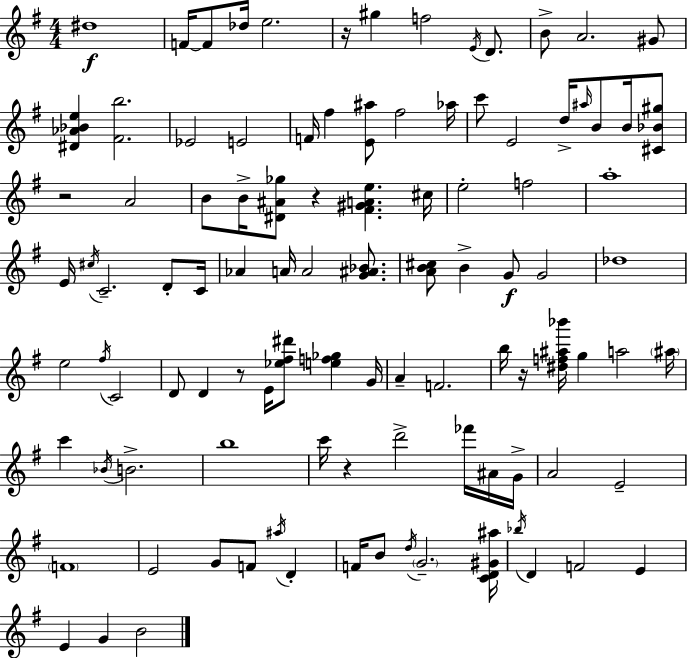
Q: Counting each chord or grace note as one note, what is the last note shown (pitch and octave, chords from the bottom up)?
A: B4